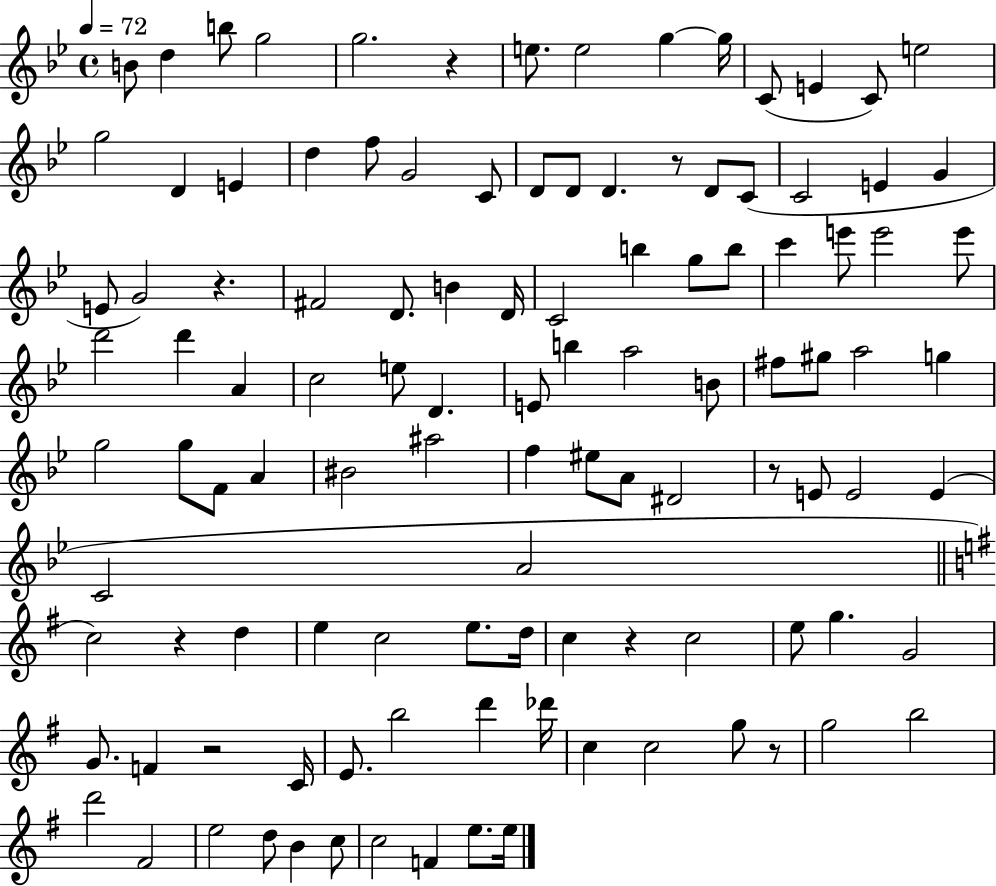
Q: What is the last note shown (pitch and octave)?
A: E5